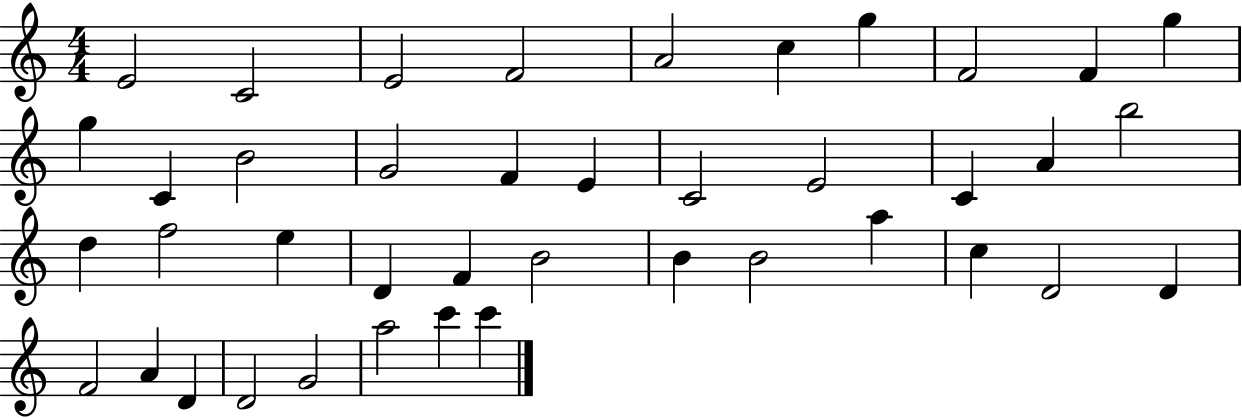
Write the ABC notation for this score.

X:1
T:
M:4/4
L:1/8
K:C
E4 C4 | E4 F4 | A4 c2 g2 | F4 F2 g2 |
g2 C2 B4 | G4 F2 E2 | C4 E4 | C2 A2 b4 |
d2 f4 e2 | D2 F2 B4 | B2 B4 a2 | c2 D4 D2 |
F4 A2 D2 | D4 G4 | a4 c'2 c'2 |]